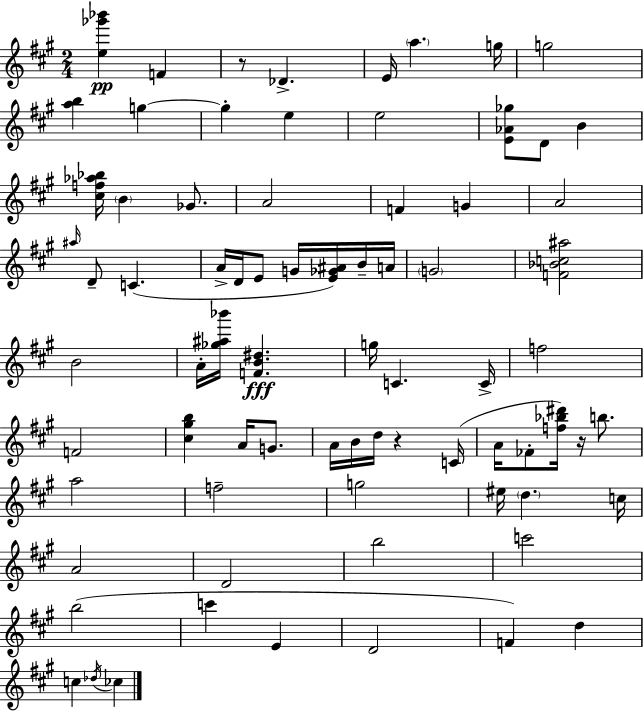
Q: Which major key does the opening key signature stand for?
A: A major